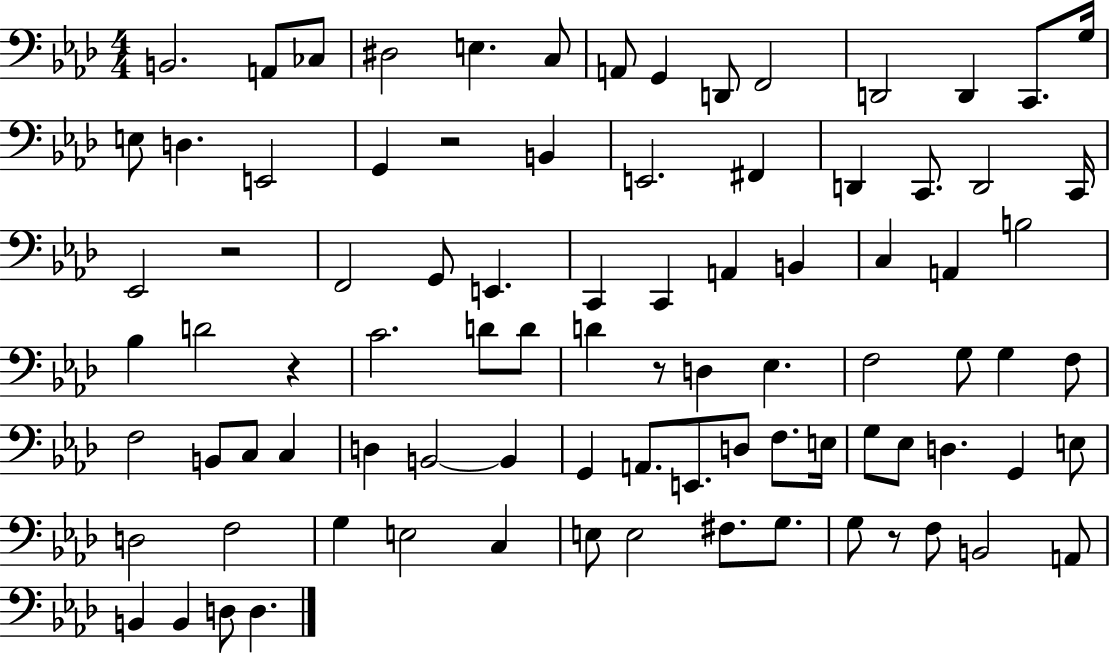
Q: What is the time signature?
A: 4/4